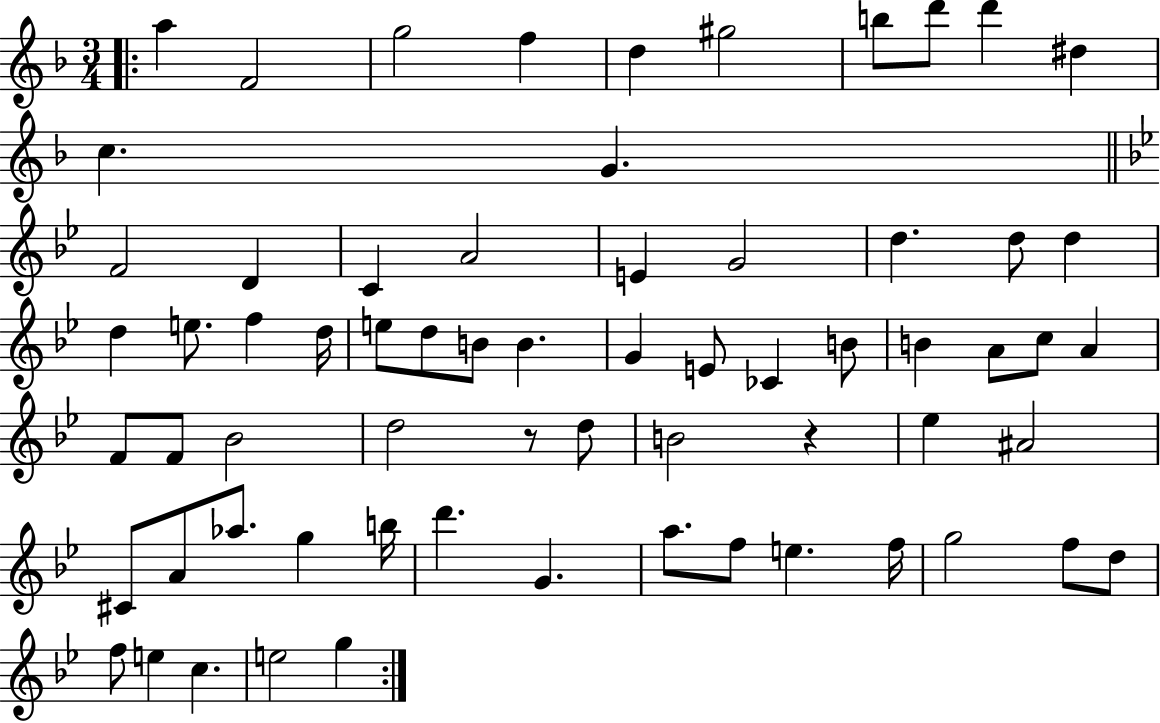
X:1
T:
M:3/4
L:1/8
K:F
|: a2 F4 | g4 f2 | d2 ^g4 | =b d' d'2 ^d2 |
c3 G3 ||
K:Gm
F4 D2 | C2 A4 | =E2 G4 | d3 d d2 |
d2 =e3/2 f2 d/2 | =e d =B =B3 | G2 =E _C2 =B | =B2 A c A2 |
F F B4 | d4 z d | =B4 z2 | e2 ^A4 |
^C A _a3/2 g2 =b/2 | d'3 G3 | a3/2 f =e3 f/2 | g4 f d |
f =e2 c3 | =e4 g2 :|